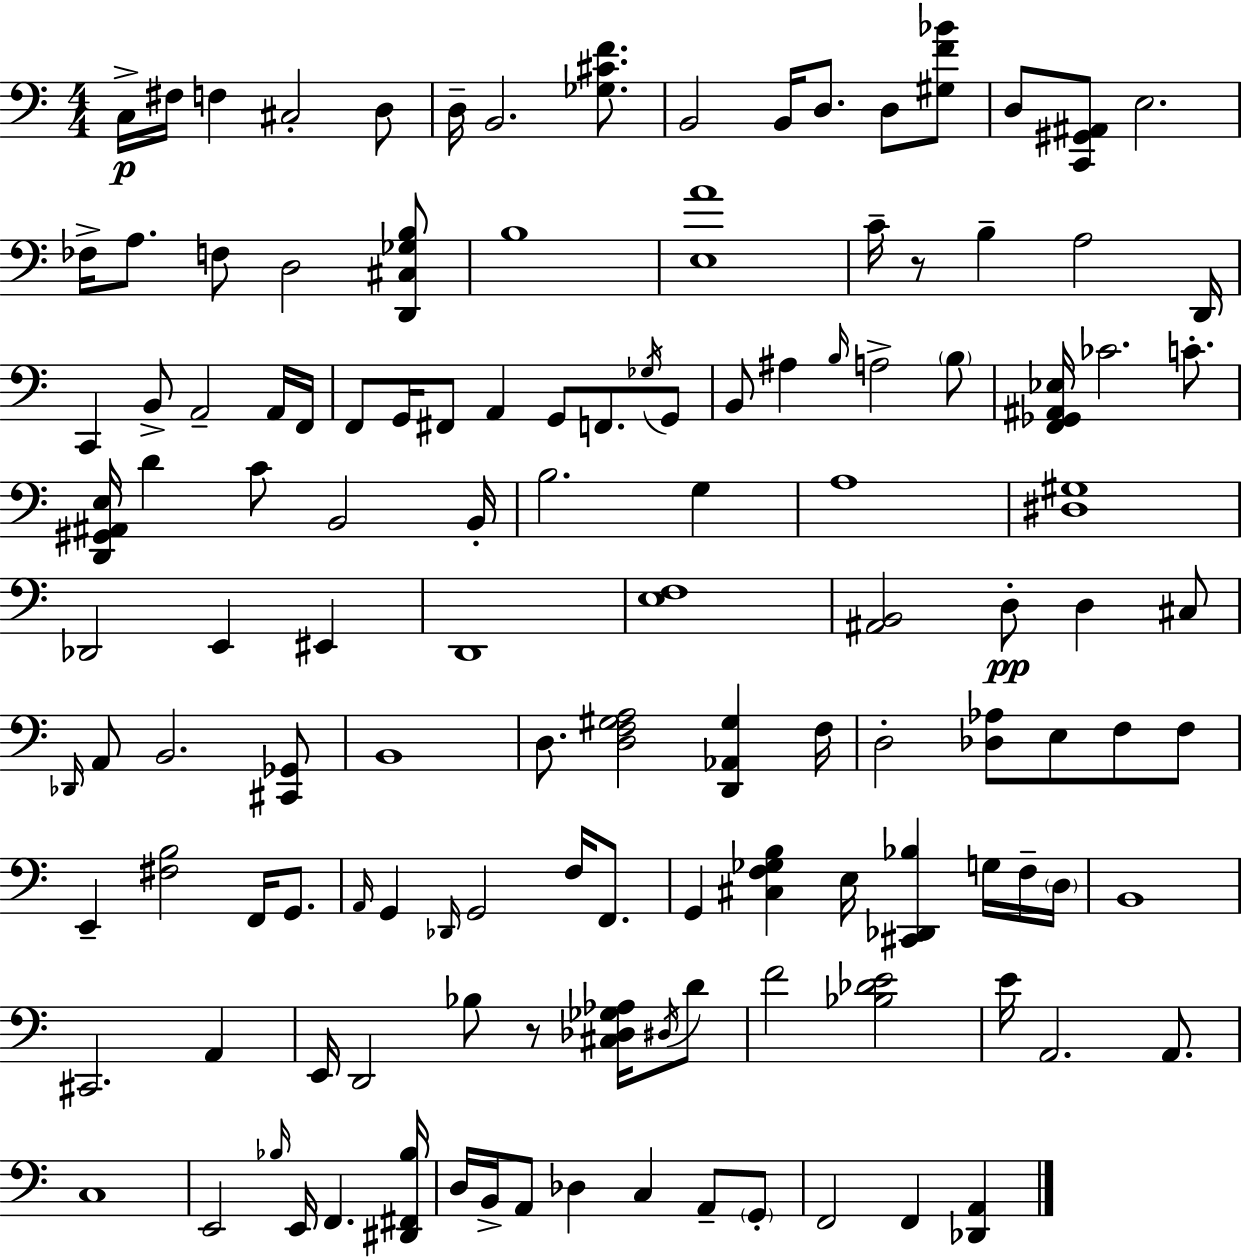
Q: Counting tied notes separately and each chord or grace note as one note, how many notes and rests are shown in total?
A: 129